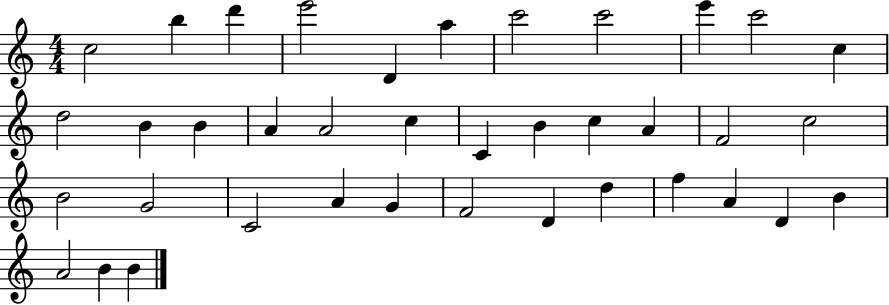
{
  \clef treble
  \numericTimeSignature
  \time 4/4
  \key c \major
  c''2 b''4 d'''4 | e'''2 d'4 a''4 | c'''2 c'''2 | e'''4 c'''2 c''4 | \break d''2 b'4 b'4 | a'4 a'2 c''4 | c'4 b'4 c''4 a'4 | f'2 c''2 | \break b'2 g'2 | c'2 a'4 g'4 | f'2 d'4 d''4 | f''4 a'4 d'4 b'4 | \break a'2 b'4 b'4 | \bar "|."
}